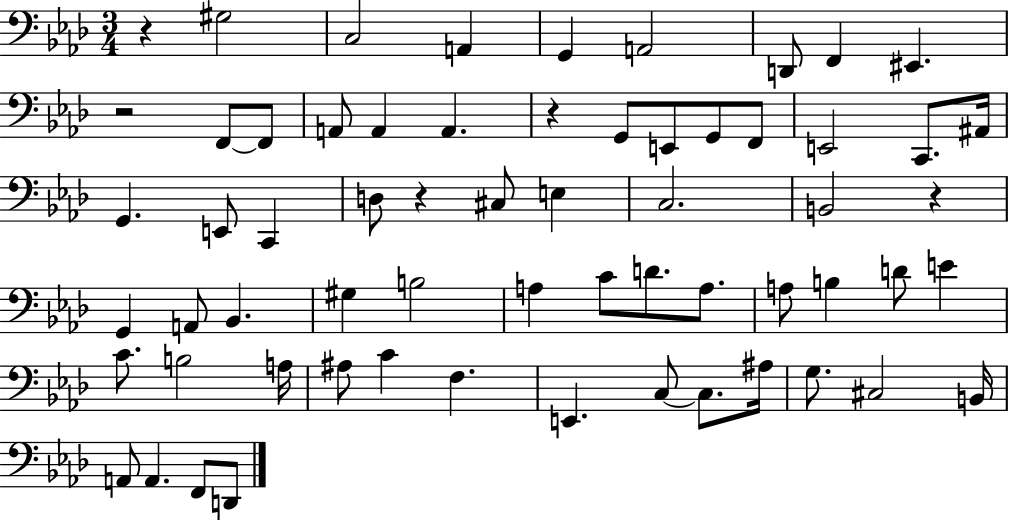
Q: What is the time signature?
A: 3/4